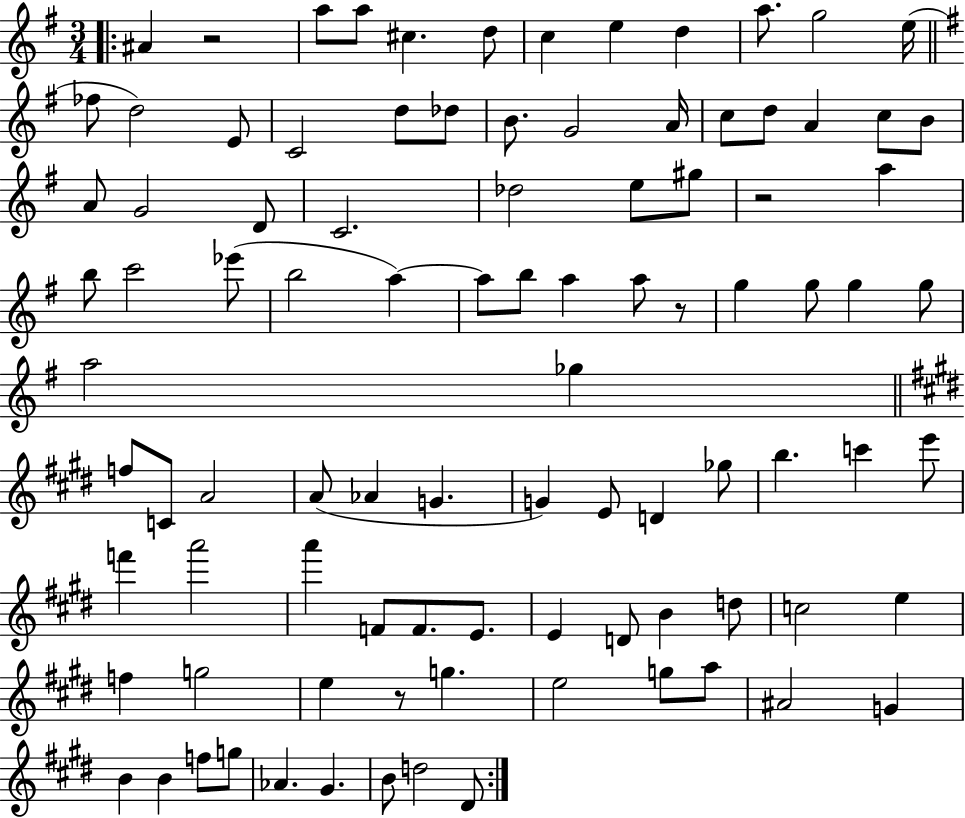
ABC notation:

X:1
T:
M:3/4
L:1/8
K:G
|: ^A2 z4 | a a ^c3 d | c2 e2 d2 | a3/2 g4 (e/2 ||
K:G
_f d4) E | C4 d _d | B3/2 G4 A/2 | c d A2 c B |
A G4 D | C6 | _d4 e ^g | z4 a2 |
b c'4 (_e' | b4 a2-) | a b a2 a z | g2 g g2 g |
a4 _g2 ||
K:E
=f =C A4 | (A _A2 =G3 | =G2) E =D2 _g | b3 =c'2 e' |
=f'2 a'4 | a'2 =F =F3/2 E3/2 | E2 =D B2 =d | =c4 e2 |
=f2 =g4 | e2 z =g3 | e4 =g a | ^A4 =G2 |
B2 B2 =f =g | _A3 G3 | B =d4 ^D :|